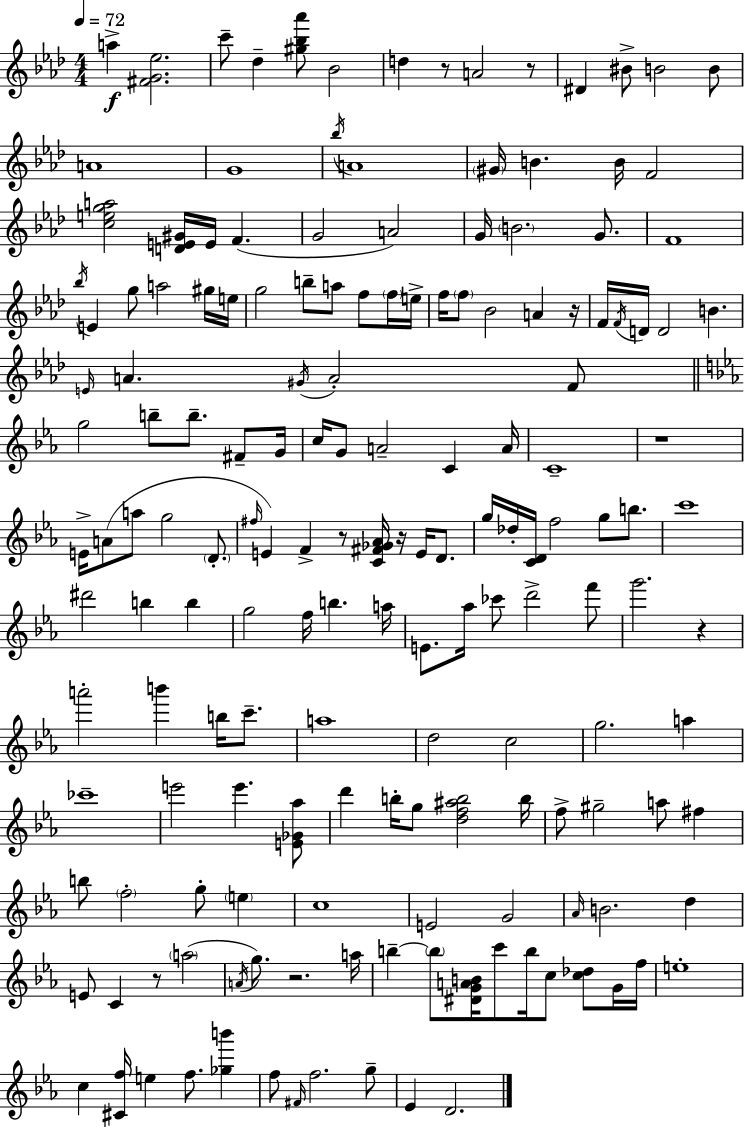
X:1
T:
M:4/4
L:1/8
Q:1/4=72
K:Ab
!f!!accent!=a2 [^FGe]6 | !tenuto!c' !tenuto!d2 [^gba'] B4 | =d2 z =A4 z | ^D2 !accent!^B =B4 =B |
=A8 | G8 | {/b/2} =A8 | ^G/2 =B3 =B/2 F4 |
[c=eg=a]4 [=D=E^G]/2 =E/2 (F3 | G4 =A4) | G/2 =B6 G3/2 | F8 |
{/b/2} =E2 g =a4 ^g/2 =e/2 | g4 !tenuto!=b =a f f/2 !accent!=e/2 | f/2 f B4 =A2 z/2 | F/2 {/F/2} =D/2 =D4 =B3 |
{=E/2} =A3 {/^G/2} .=A4 F ||
K:Eb
g4 !tenuto!=b !tenuto!=b3/2 !tenuto!^F G/2 | c/2 G !tenuto!=A4 C2 =A/2 | !tenuto!C8 | z8 |
!accent!=E/2 (=A =a g4 .D3/2 | {^f/2} =E2) !accent!=F2 z [C^F_GA]/2 z/2 =E/2 D3/2 | g/2 ._d/2 [C=D]/2 f4 g =b3/2 | c'8 |
^d'4 =b2 =b2 | g4 f/2 =b3 =a/2 | =E3/2 a/2 _c' !accent!d'4 f' | g'6 z2 |
.=a'4 =b'2 =b/2 !tenuto!c'3/2 | =a8 | d4 c4 | g6 =a2 |
!tenuto!_c'8 | =e'4 =e'3 [=E_Ga] | d'2 .=b/2 g [df^a=b]4 =b/2 | !accent!f !tenuto!^g4 =a ^f2 |
=b .f4 .g =e2 | c8 | =E4 G4 | {A/2} =B6 d2 |
=E C2 z (=a4 | {/=A/2} g3/2) z6 =a/2 | !tenuto!=b2- =b [^DG=A=B]/2 c' =b/2 c [c_d] G/2 f/2 | .=e8 |
c2 [^Cf]/2 =e2 f3/2 [_g=b']2 | f {^F/2} =f6 !tenuto!g | E2 D6 |]